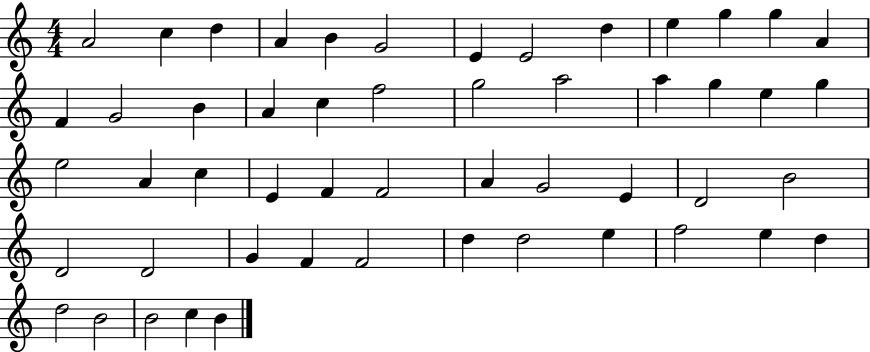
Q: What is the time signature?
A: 4/4